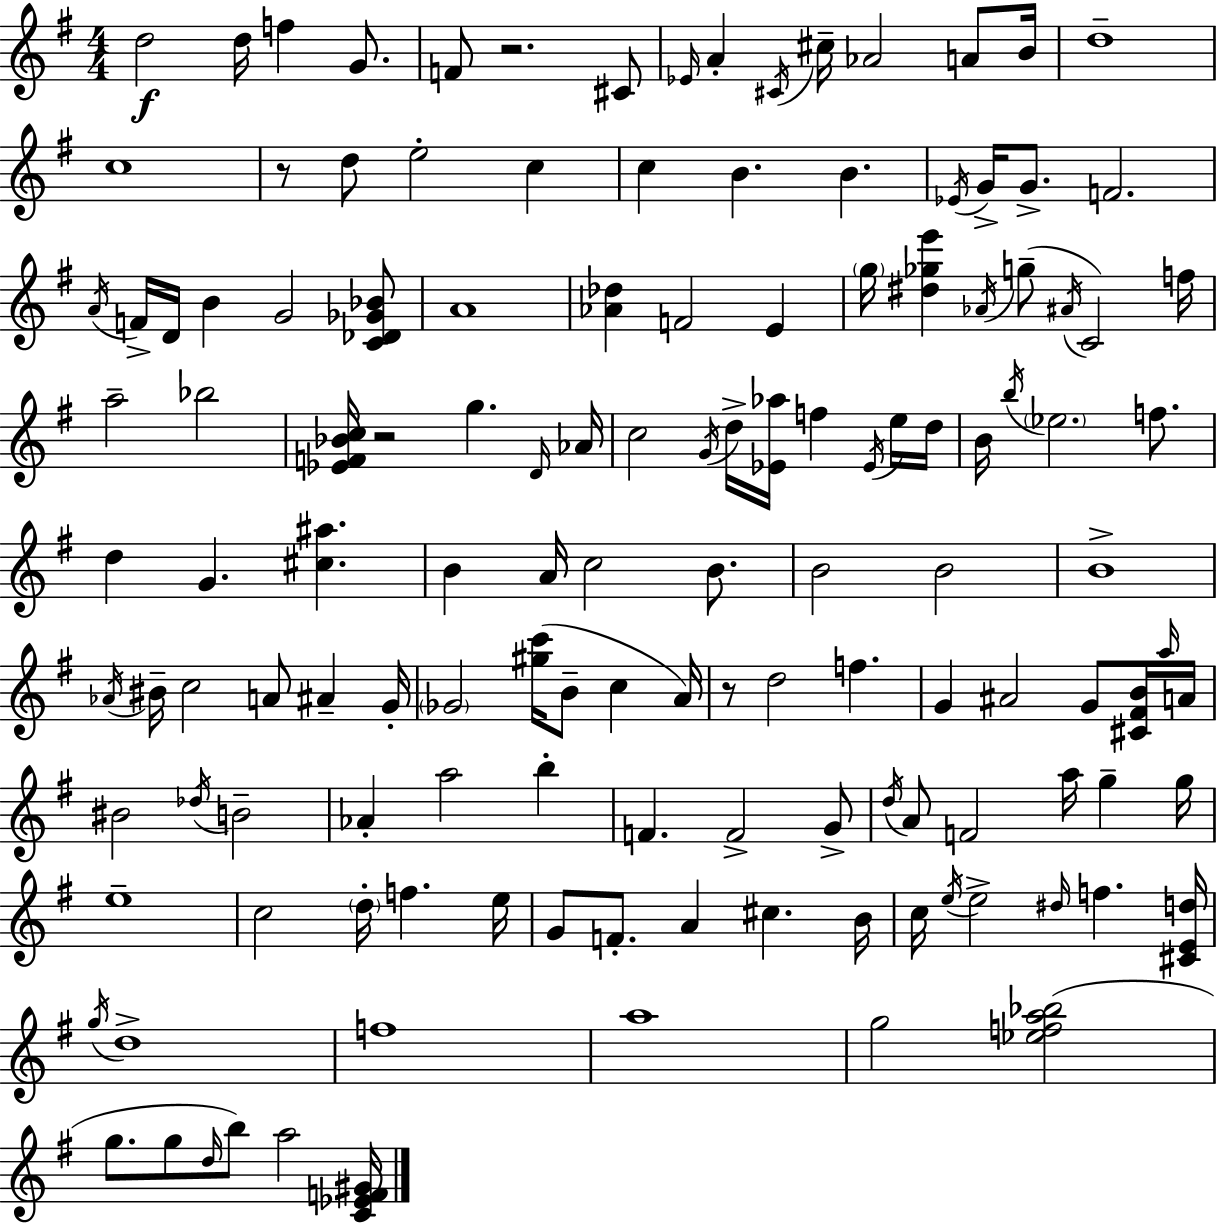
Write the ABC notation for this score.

X:1
T:
M:4/4
L:1/8
K:Em
!f!d4 d/2 =f2 G3/2 | =F z6 ^C | {_E/2} .A2 {/^C/2} !tenuto!^c/2 _A4 =A B/2 | !tenuto!d8 |
c8 | z d .e4 c2 | c2 B3 B3 | {/_E/2} !accent!G/2 !accent!G3/2 =F6 |
{/A/2} !accent!=F/2 D/2 B2 G4 [C_D_G_B] | A8 | [_A_d]2 =F4 E2 | g/2 [^d_ge']2 {/_A/2} (!tenuto!=g {/^A/2} C4) =f/2 |
!tenuto!a4 _b4 | [_E=F_Bc]/2 z4 g3 {D/2} _A/2 | c4 {/G/2} !accent!d/2 [_E_a]/2 =f2 {/_E/2} =e/2 d/2 | B/2 {/b/2} _e6 =f3/2 |
d2 G3 [^c^a]3 | B2 A/2 c4 B3/2 | B4 B4 | !accent!B8 |
{/_A/2} !tenuto!^B/2 c4 =A !tenuto!^A2 .G/2 | _G4 ([^gc']/2 !tenuto!B c2 A/2) | z d4 =f3 | G2 ^A4 G [^CFB]/2 {=a/2} =A/2 |
^B4 {/_d/2} !tenuto!=B4 | ._A2 =a4 .b2 | =F3 !accent!=F4 !accent!G | {/d/2} A =F4 a/2 !tenuto!g2 g/2 |
!tenuto!e8 | c4 .d/2 =f3 e/2 | G .=F3/2 A2 ^c3 B/2 | c/2 {/e/2} !accent!e4 {^d/2} =f3 [^CE=d]/2 |
{/g/2} !accent!d8 | =f8 | a8 | g4 ([_e=fa_b]4 |
g3/2 g {d/2} b) a4 [C_E=F^G]/2 |]